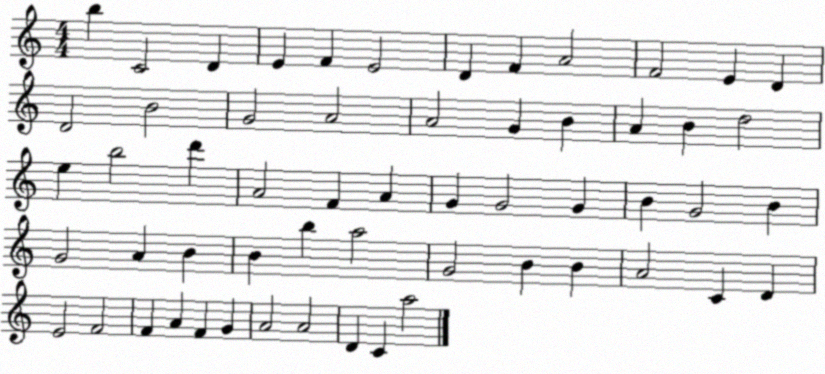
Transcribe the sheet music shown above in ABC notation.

X:1
T:
M:4/4
L:1/8
K:C
b2 C4 D2 | E2 F2 E4 | D2 F2 A4 | F4 E2 D2 |
D4 B4 | G4 A4 | A4 G2 B2 | A2 B2 d4 |
e2 b4 d'2 | A4 F2 A2 | G2 G4 G2 | B2 G4 B2 |
G4 A2 B2 | B2 b2 a4 | G4 B2 B2 | A4 C2 D2 |
E4 F4 | F2 A2 F2 G2 | A4 A4 | D2 C2 a4 |]